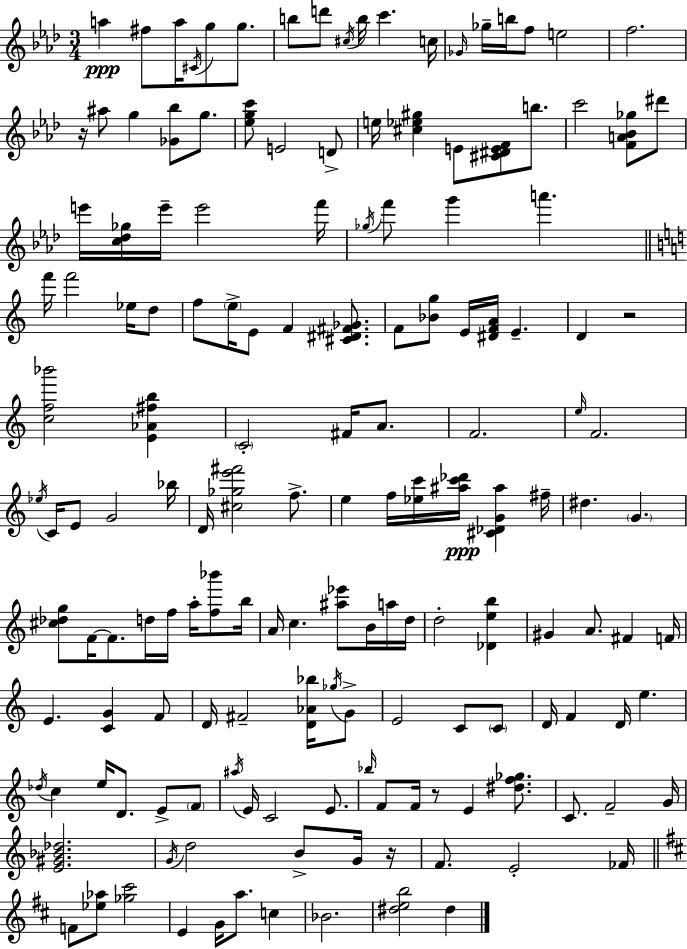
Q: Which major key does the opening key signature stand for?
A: Ab major